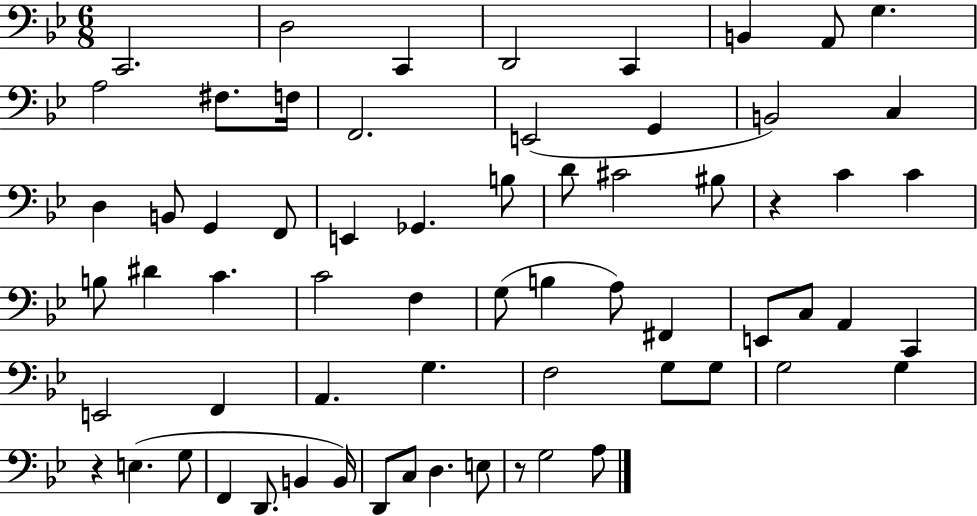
{
  \clef bass
  \numericTimeSignature
  \time 6/8
  \key bes \major
  c,2. | d2 c,4 | d,2 c,4 | b,4 a,8 g4. | \break a2 fis8. f16 | f,2. | e,2( g,4 | b,2) c4 | \break d4 b,8 g,4 f,8 | e,4 ges,4. b8 | d'8 cis'2 bis8 | r4 c'4 c'4 | \break b8 dis'4 c'4. | c'2 f4 | g8( b4 a8) fis,4 | e,8 c8 a,4 c,4 | \break e,2 f,4 | a,4. g4. | f2 g8 g8 | g2 g4 | \break r4 e4.( g8 | f,4 d,8. b,4 b,16) | d,8 c8 d4. e8 | r8 g2 a8 | \break \bar "|."
}